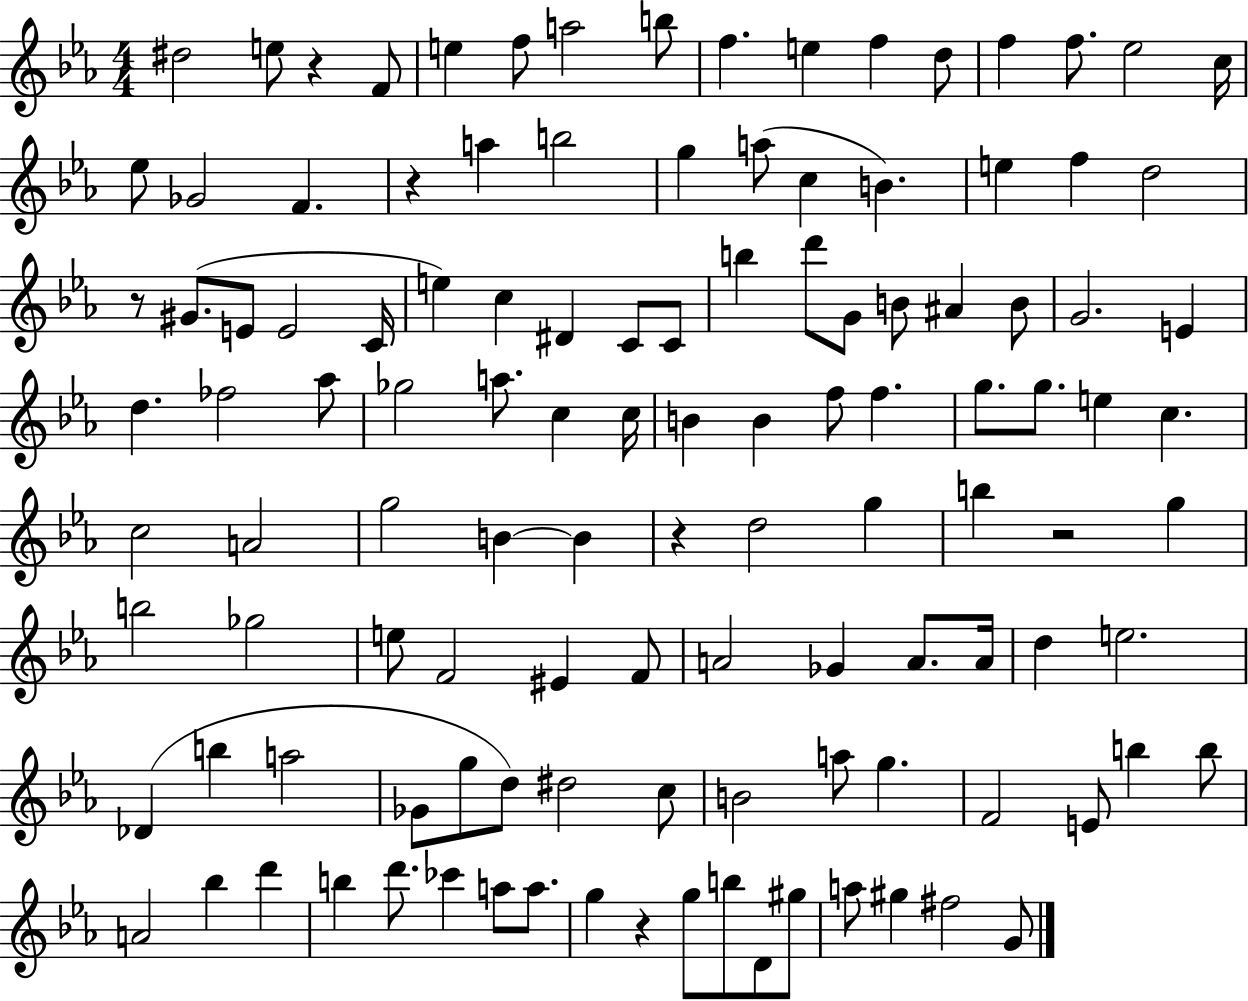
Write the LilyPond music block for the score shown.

{
  \clef treble
  \numericTimeSignature
  \time 4/4
  \key ees \major
  dis''2 e''8 r4 f'8 | e''4 f''8 a''2 b''8 | f''4. e''4 f''4 d''8 | f''4 f''8. ees''2 c''16 | \break ees''8 ges'2 f'4. | r4 a''4 b''2 | g''4 a''8( c''4 b'4.) | e''4 f''4 d''2 | \break r8 gis'8.( e'8 e'2 c'16 | e''4) c''4 dis'4 c'8 c'8 | b''4 d'''8 g'8 b'8 ais'4 b'8 | g'2. e'4 | \break d''4. fes''2 aes''8 | ges''2 a''8. c''4 c''16 | b'4 b'4 f''8 f''4. | g''8. g''8. e''4 c''4. | \break c''2 a'2 | g''2 b'4~ b'4 | r4 d''2 g''4 | b''4 r2 g''4 | \break b''2 ges''2 | e''8 f'2 eis'4 f'8 | a'2 ges'4 a'8. a'16 | d''4 e''2. | \break des'4( b''4 a''2 | ges'8 g''8 d''8) dis''2 c''8 | b'2 a''8 g''4. | f'2 e'8 b''4 b''8 | \break a'2 bes''4 d'''4 | b''4 d'''8. ces'''4 a''8 a''8. | g''4 r4 g''8 b''8 d'8 gis''8 | a''8 gis''4 fis''2 g'8 | \break \bar "|."
}